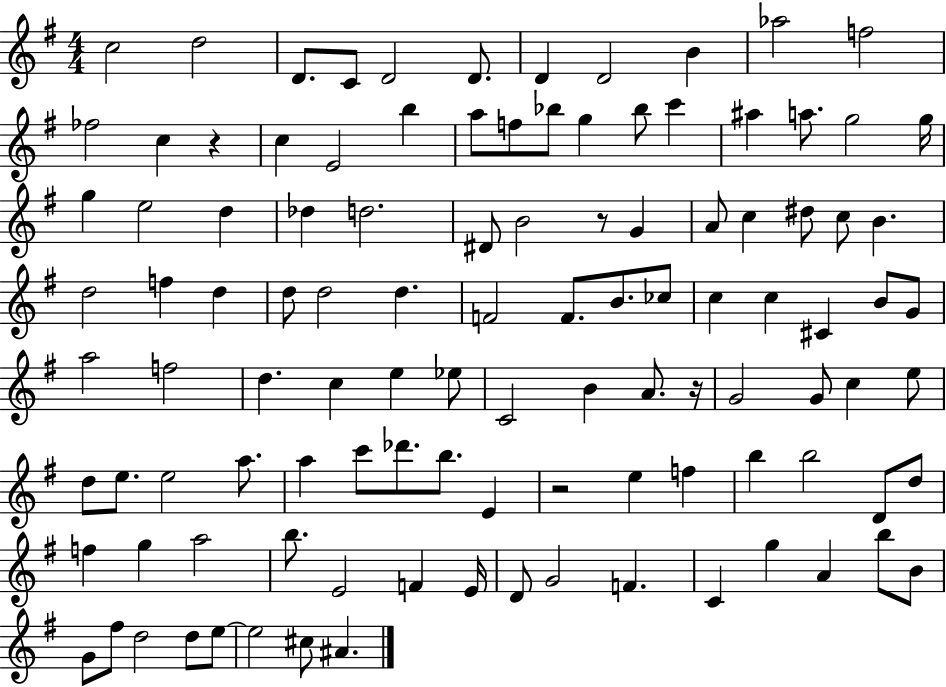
C5/h D5/h D4/e. C4/e D4/h D4/e. D4/q D4/h B4/q Ab5/h F5/h Fb5/h C5/q R/q C5/q E4/h B5/q A5/e F5/e Bb5/e G5/q Bb5/e C6/q A#5/q A5/e. G5/h G5/s G5/q E5/h D5/q Db5/q D5/h. D#4/e B4/h R/e G4/q A4/e C5/q D#5/e C5/e B4/q. D5/h F5/q D5/q D5/e D5/h D5/q. F4/h F4/e. B4/e. Cb5/e C5/q C5/q C#4/q B4/e G4/e A5/h F5/h D5/q. C5/q E5/q Eb5/e C4/h B4/q A4/e. R/s G4/h G4/e C5/q E5/e D5/e E5/e. E5/h A5/e. A5/q C6/e Db6/e. B5/e. E4/q R/h E5/q F5/q B5/q B5/h D4/e D5/e F5/q G5/q A5/h B5/e. E4/h F4/q E4/s D4/e G4/h F4/q. C4/q G5/q A4/q B5/e B4/e G4/e F#5/e D5/h D5/e E5/e E5/h C#5/e A#4/q.